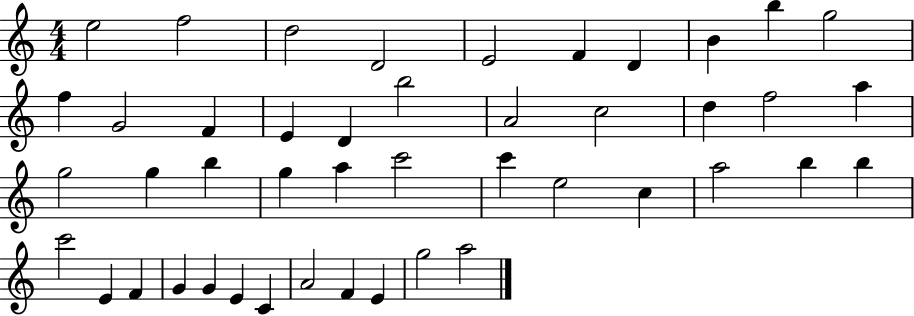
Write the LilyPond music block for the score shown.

{
  \clef treble
  \numericTimeSignature
  \time 4/4
  \key c \major
  e''2 f''2 | d''2 d'2 | e'2 f'4 d'4 | b'4 b''4 g''2 | \break f''4 g'2 f'4 | e'4 d'4 b''2 | a'2 c''2 | d''4 f''2 a''4 | \break g''2 g''4 b''4 | g''4 a''4 c'''2 | c'''4 e''2 c''4 | a''2 b''4 b''4 | \break c'''2 e'4 f'4 | g'4 g'4 e'4 c'4 | a'2 f'4 e'4 | g''2 a''2 | \break \bar "|."
}